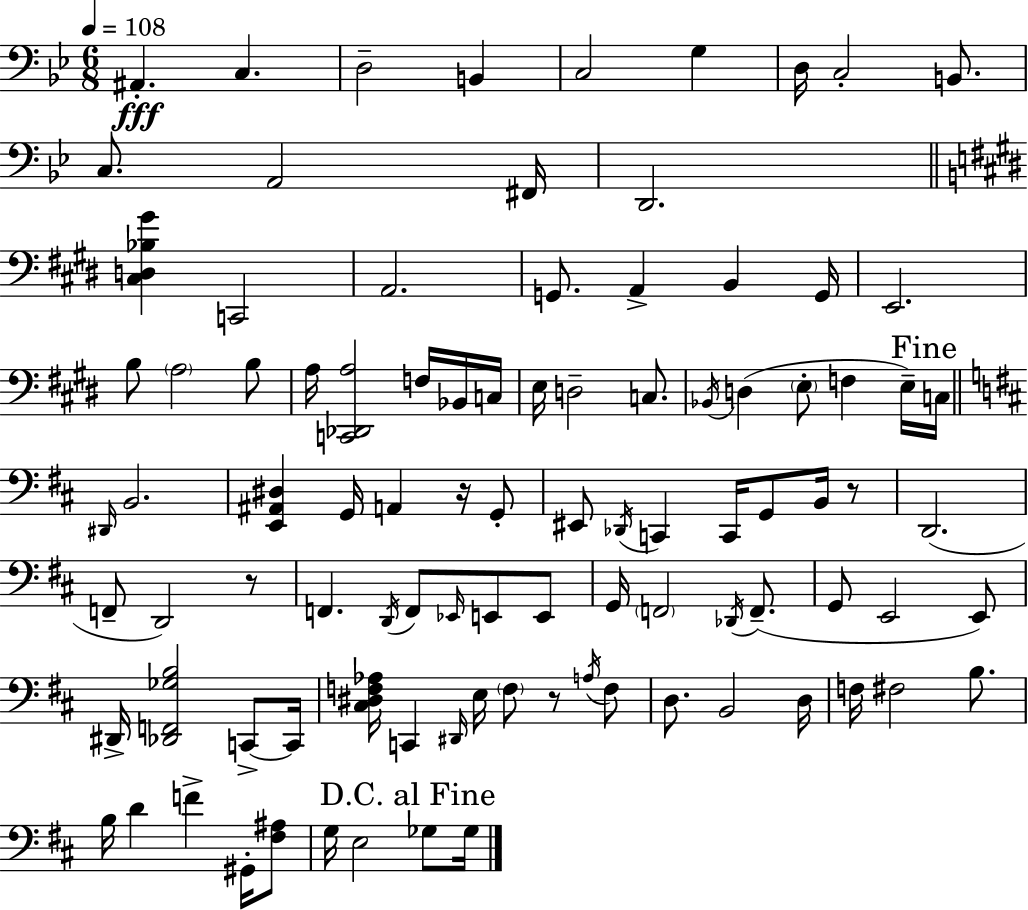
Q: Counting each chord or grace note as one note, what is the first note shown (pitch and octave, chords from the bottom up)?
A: A#2